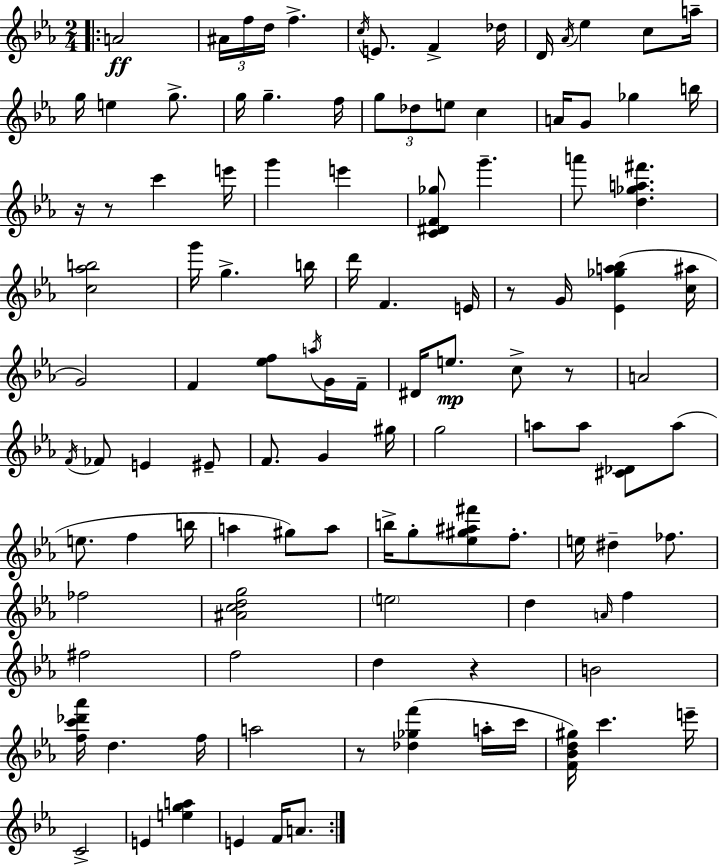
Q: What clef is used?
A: treble